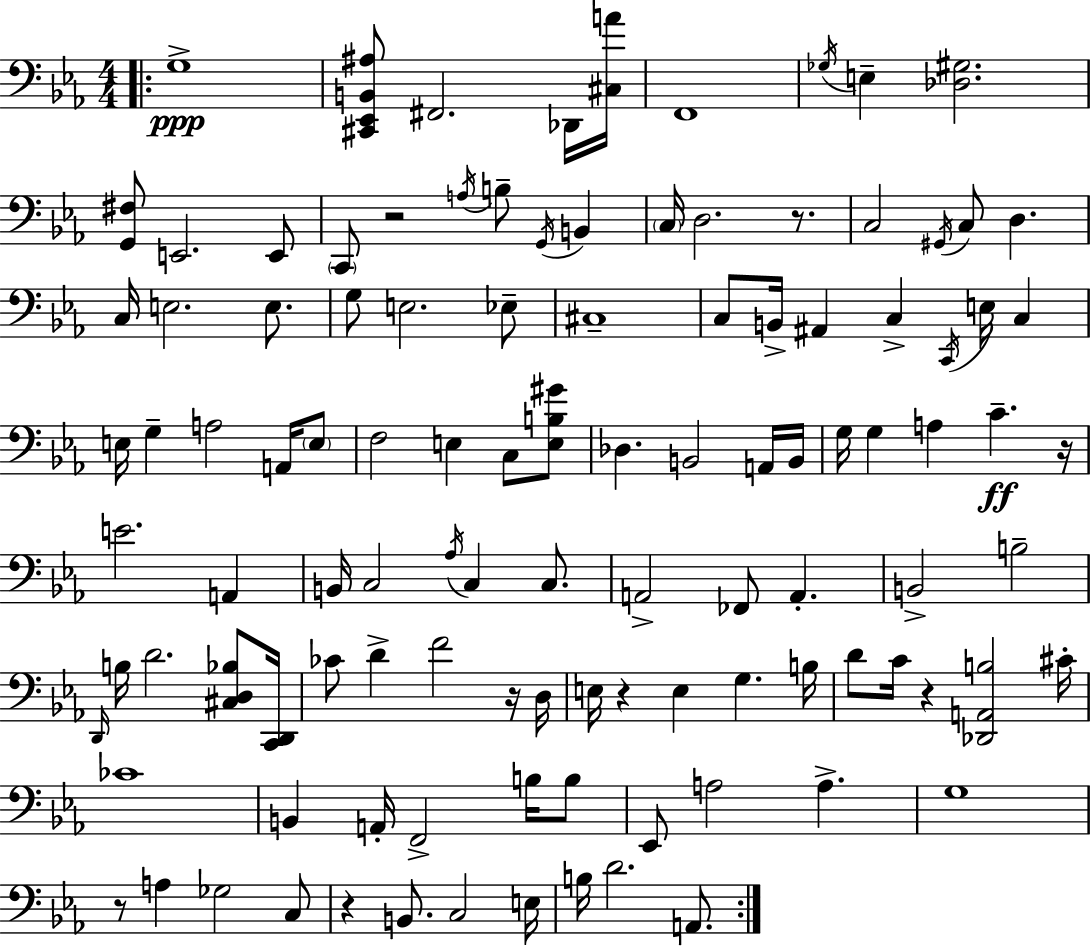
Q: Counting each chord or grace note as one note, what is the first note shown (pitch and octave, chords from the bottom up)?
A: G3